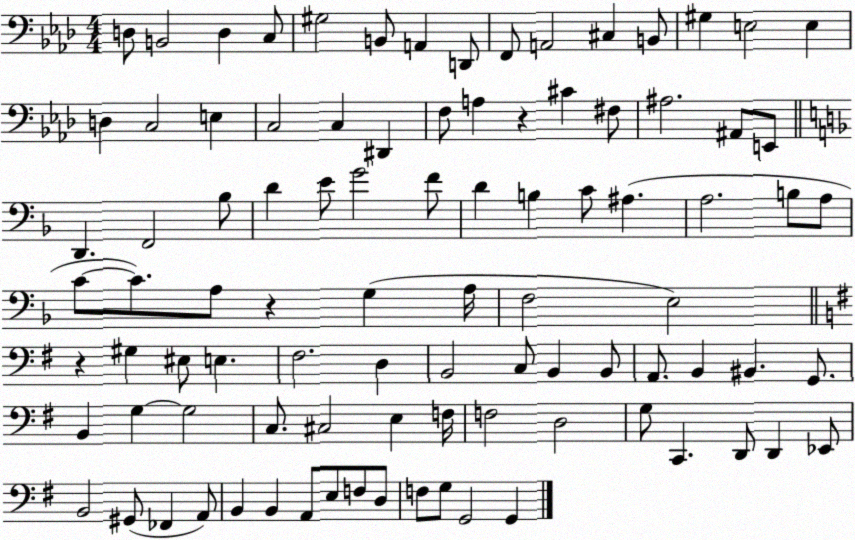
X:1
T:
M:4/4
L:1/8
K:Ab clef=bass
=D, =B,,4 =D,2 C, | ^G,4 =B,, =A,,2 =D,, | F,, =A,,4 ^C,2 =B,, | ^G,2 =E,4 =E,2 |
=D,2 C,4 =E,2 | C,4 C,2 ^D,,2 | F, =A,2 z2 ^C2 ^F, | ^A,6 ^A,, =E,, ||
K:Dm clef=bass
D,,3 F,,4 B, | D2 E G4 F | D2 =B,2 C (^A,3 | A,6 =B, A, |
C- C3/2) A, z2 (G,2 A,/2 | F,4 E,4) ||
K:G clef=bass
z2 ^G,2 ^E, =E,3 | F,6 D,2 | B,,4 C, B,,2 B,, | A,,3/2 B,,2 ^B,,3 G,,3/2 |
B,,2 G,2- G,4 | C,3/2 ^C,4 E,2 =F,/2 | =F,4 D,4 | G, C,,3 D,, D,,2 _E,, |
B,,4 (^G,, _F,,2 A,,) | B,,2 B,,2 A,, E, =F, D, | =F, G, G,,4 G,,2 |]